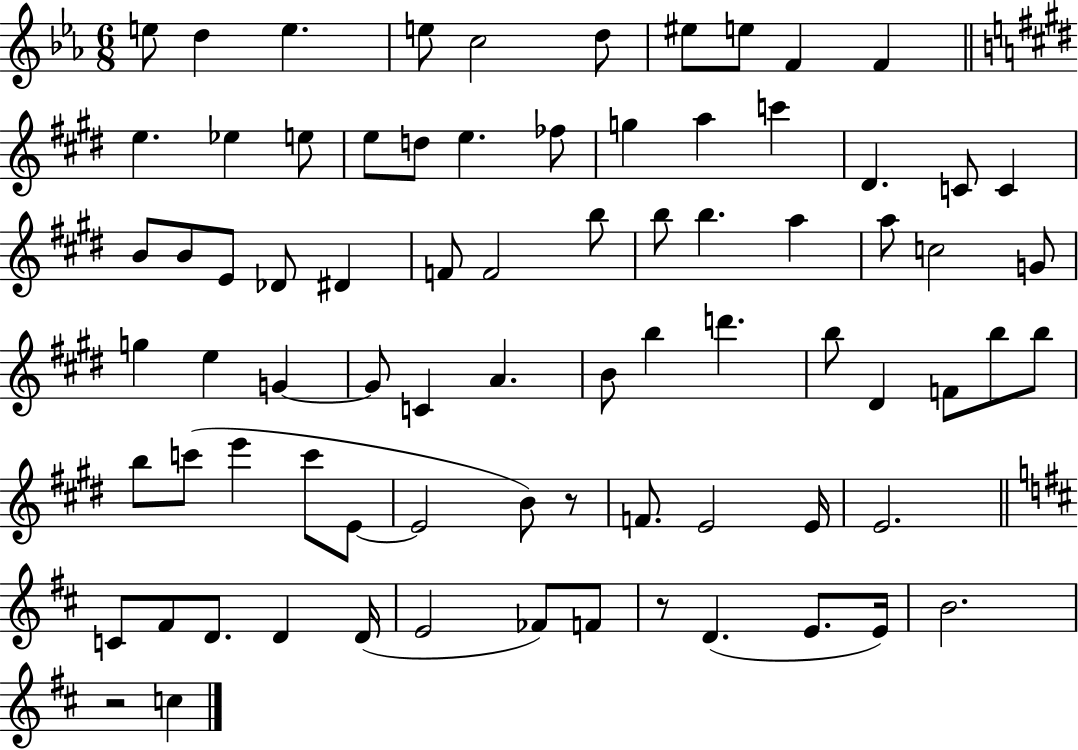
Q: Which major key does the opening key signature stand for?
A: Eb major